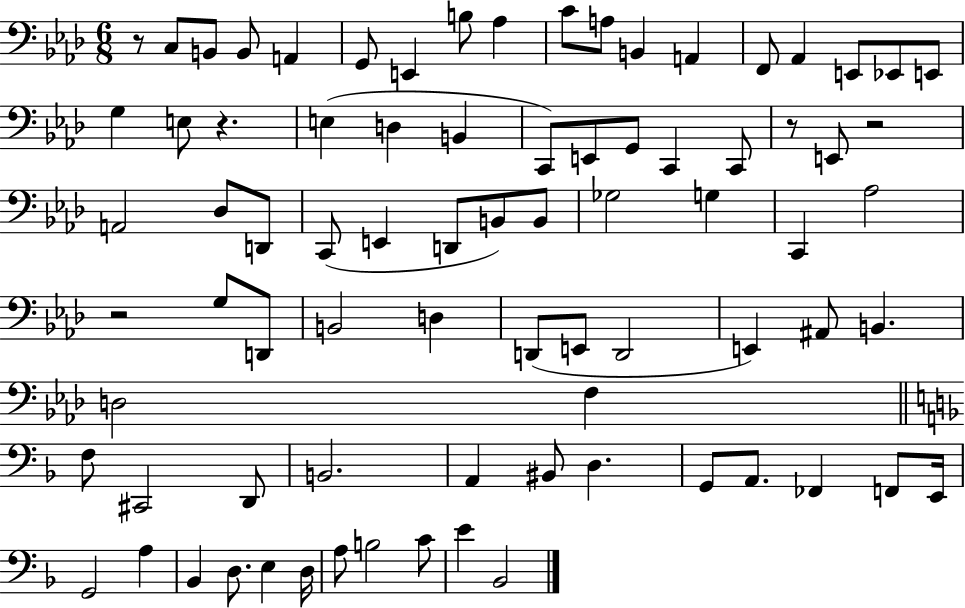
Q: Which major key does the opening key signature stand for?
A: Ab major